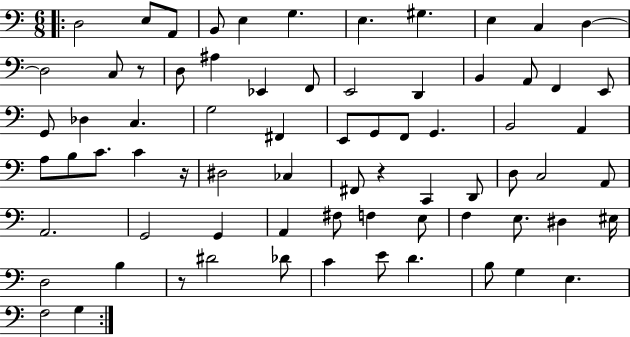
D3/h E3/e A2/e B2/e E3/q G3/q. E3/q. G#3/q. E3/q C3/q D3/q D3/h C3/e R/e D3/e A#3/q Eb2/q F2/e E2/h D2/q B2/q A2/e F2/q E2/e G2/e Db3/q C3/q. G3/h F#2/q E2/e G2/e F2/e G2/q. B2/h A2/q A3/e B3/e C4/e. C4/q R/s D#3/h Cb3/q F#2/e R/q C2/q D2/e D3/e C3/h A2/e A2/h. G2/h G2/q A2/q F#3/e F3/q E3/e F3/q E3/e. D#3/q E#3/s D3/h B3/q R/e D#4/h Db4/e C4/q E4/e D4/q. B3/e G3/q E3/q. F3/h G3/q